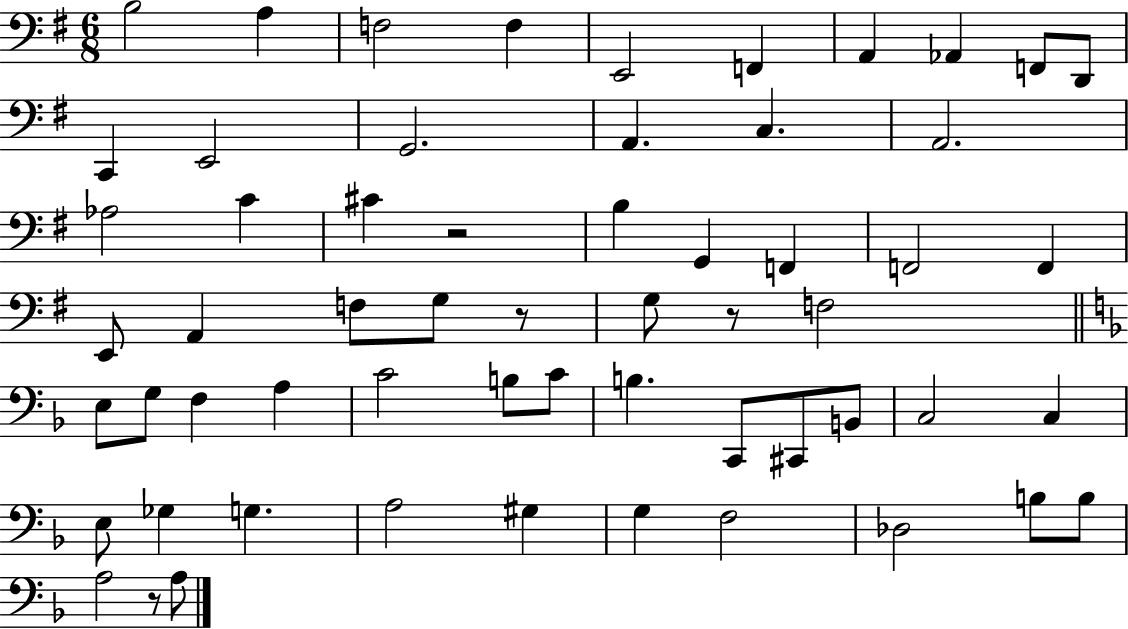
{
  \clef bass
  \numericTimeSignature
  \time 6/8
  \key g \major
  b2 a4 | f2 f4 | e,2 f,4 | a,4 aes,4 f,8 d,8 | \break c,4 e,2 | g,2. | a,4. c4. | a,2. | \break aes2 c'4 | cis'4 r2 | b4 g,4 f,4 | f,2 f,4 | \break e,8 a,4 f8 g8 r8 | g8 r8 f2 | \bar "||" \break \key f \major e8 g8 f4 a4 | c'2 b8 c'8 | b4. c,8 cis,8 b,8 | c2 c4 | \break e8 ges4 g4. | a2 gis4 | g4 f2 | des2 b8 b8 | \break a2 r8 a8 | \bar "|."
}